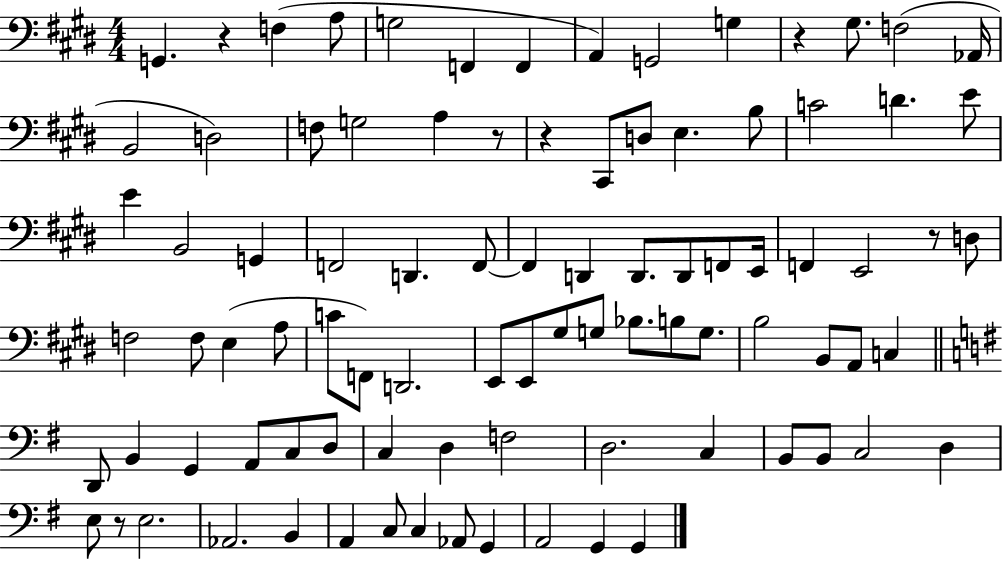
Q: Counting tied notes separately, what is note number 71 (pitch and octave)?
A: C3